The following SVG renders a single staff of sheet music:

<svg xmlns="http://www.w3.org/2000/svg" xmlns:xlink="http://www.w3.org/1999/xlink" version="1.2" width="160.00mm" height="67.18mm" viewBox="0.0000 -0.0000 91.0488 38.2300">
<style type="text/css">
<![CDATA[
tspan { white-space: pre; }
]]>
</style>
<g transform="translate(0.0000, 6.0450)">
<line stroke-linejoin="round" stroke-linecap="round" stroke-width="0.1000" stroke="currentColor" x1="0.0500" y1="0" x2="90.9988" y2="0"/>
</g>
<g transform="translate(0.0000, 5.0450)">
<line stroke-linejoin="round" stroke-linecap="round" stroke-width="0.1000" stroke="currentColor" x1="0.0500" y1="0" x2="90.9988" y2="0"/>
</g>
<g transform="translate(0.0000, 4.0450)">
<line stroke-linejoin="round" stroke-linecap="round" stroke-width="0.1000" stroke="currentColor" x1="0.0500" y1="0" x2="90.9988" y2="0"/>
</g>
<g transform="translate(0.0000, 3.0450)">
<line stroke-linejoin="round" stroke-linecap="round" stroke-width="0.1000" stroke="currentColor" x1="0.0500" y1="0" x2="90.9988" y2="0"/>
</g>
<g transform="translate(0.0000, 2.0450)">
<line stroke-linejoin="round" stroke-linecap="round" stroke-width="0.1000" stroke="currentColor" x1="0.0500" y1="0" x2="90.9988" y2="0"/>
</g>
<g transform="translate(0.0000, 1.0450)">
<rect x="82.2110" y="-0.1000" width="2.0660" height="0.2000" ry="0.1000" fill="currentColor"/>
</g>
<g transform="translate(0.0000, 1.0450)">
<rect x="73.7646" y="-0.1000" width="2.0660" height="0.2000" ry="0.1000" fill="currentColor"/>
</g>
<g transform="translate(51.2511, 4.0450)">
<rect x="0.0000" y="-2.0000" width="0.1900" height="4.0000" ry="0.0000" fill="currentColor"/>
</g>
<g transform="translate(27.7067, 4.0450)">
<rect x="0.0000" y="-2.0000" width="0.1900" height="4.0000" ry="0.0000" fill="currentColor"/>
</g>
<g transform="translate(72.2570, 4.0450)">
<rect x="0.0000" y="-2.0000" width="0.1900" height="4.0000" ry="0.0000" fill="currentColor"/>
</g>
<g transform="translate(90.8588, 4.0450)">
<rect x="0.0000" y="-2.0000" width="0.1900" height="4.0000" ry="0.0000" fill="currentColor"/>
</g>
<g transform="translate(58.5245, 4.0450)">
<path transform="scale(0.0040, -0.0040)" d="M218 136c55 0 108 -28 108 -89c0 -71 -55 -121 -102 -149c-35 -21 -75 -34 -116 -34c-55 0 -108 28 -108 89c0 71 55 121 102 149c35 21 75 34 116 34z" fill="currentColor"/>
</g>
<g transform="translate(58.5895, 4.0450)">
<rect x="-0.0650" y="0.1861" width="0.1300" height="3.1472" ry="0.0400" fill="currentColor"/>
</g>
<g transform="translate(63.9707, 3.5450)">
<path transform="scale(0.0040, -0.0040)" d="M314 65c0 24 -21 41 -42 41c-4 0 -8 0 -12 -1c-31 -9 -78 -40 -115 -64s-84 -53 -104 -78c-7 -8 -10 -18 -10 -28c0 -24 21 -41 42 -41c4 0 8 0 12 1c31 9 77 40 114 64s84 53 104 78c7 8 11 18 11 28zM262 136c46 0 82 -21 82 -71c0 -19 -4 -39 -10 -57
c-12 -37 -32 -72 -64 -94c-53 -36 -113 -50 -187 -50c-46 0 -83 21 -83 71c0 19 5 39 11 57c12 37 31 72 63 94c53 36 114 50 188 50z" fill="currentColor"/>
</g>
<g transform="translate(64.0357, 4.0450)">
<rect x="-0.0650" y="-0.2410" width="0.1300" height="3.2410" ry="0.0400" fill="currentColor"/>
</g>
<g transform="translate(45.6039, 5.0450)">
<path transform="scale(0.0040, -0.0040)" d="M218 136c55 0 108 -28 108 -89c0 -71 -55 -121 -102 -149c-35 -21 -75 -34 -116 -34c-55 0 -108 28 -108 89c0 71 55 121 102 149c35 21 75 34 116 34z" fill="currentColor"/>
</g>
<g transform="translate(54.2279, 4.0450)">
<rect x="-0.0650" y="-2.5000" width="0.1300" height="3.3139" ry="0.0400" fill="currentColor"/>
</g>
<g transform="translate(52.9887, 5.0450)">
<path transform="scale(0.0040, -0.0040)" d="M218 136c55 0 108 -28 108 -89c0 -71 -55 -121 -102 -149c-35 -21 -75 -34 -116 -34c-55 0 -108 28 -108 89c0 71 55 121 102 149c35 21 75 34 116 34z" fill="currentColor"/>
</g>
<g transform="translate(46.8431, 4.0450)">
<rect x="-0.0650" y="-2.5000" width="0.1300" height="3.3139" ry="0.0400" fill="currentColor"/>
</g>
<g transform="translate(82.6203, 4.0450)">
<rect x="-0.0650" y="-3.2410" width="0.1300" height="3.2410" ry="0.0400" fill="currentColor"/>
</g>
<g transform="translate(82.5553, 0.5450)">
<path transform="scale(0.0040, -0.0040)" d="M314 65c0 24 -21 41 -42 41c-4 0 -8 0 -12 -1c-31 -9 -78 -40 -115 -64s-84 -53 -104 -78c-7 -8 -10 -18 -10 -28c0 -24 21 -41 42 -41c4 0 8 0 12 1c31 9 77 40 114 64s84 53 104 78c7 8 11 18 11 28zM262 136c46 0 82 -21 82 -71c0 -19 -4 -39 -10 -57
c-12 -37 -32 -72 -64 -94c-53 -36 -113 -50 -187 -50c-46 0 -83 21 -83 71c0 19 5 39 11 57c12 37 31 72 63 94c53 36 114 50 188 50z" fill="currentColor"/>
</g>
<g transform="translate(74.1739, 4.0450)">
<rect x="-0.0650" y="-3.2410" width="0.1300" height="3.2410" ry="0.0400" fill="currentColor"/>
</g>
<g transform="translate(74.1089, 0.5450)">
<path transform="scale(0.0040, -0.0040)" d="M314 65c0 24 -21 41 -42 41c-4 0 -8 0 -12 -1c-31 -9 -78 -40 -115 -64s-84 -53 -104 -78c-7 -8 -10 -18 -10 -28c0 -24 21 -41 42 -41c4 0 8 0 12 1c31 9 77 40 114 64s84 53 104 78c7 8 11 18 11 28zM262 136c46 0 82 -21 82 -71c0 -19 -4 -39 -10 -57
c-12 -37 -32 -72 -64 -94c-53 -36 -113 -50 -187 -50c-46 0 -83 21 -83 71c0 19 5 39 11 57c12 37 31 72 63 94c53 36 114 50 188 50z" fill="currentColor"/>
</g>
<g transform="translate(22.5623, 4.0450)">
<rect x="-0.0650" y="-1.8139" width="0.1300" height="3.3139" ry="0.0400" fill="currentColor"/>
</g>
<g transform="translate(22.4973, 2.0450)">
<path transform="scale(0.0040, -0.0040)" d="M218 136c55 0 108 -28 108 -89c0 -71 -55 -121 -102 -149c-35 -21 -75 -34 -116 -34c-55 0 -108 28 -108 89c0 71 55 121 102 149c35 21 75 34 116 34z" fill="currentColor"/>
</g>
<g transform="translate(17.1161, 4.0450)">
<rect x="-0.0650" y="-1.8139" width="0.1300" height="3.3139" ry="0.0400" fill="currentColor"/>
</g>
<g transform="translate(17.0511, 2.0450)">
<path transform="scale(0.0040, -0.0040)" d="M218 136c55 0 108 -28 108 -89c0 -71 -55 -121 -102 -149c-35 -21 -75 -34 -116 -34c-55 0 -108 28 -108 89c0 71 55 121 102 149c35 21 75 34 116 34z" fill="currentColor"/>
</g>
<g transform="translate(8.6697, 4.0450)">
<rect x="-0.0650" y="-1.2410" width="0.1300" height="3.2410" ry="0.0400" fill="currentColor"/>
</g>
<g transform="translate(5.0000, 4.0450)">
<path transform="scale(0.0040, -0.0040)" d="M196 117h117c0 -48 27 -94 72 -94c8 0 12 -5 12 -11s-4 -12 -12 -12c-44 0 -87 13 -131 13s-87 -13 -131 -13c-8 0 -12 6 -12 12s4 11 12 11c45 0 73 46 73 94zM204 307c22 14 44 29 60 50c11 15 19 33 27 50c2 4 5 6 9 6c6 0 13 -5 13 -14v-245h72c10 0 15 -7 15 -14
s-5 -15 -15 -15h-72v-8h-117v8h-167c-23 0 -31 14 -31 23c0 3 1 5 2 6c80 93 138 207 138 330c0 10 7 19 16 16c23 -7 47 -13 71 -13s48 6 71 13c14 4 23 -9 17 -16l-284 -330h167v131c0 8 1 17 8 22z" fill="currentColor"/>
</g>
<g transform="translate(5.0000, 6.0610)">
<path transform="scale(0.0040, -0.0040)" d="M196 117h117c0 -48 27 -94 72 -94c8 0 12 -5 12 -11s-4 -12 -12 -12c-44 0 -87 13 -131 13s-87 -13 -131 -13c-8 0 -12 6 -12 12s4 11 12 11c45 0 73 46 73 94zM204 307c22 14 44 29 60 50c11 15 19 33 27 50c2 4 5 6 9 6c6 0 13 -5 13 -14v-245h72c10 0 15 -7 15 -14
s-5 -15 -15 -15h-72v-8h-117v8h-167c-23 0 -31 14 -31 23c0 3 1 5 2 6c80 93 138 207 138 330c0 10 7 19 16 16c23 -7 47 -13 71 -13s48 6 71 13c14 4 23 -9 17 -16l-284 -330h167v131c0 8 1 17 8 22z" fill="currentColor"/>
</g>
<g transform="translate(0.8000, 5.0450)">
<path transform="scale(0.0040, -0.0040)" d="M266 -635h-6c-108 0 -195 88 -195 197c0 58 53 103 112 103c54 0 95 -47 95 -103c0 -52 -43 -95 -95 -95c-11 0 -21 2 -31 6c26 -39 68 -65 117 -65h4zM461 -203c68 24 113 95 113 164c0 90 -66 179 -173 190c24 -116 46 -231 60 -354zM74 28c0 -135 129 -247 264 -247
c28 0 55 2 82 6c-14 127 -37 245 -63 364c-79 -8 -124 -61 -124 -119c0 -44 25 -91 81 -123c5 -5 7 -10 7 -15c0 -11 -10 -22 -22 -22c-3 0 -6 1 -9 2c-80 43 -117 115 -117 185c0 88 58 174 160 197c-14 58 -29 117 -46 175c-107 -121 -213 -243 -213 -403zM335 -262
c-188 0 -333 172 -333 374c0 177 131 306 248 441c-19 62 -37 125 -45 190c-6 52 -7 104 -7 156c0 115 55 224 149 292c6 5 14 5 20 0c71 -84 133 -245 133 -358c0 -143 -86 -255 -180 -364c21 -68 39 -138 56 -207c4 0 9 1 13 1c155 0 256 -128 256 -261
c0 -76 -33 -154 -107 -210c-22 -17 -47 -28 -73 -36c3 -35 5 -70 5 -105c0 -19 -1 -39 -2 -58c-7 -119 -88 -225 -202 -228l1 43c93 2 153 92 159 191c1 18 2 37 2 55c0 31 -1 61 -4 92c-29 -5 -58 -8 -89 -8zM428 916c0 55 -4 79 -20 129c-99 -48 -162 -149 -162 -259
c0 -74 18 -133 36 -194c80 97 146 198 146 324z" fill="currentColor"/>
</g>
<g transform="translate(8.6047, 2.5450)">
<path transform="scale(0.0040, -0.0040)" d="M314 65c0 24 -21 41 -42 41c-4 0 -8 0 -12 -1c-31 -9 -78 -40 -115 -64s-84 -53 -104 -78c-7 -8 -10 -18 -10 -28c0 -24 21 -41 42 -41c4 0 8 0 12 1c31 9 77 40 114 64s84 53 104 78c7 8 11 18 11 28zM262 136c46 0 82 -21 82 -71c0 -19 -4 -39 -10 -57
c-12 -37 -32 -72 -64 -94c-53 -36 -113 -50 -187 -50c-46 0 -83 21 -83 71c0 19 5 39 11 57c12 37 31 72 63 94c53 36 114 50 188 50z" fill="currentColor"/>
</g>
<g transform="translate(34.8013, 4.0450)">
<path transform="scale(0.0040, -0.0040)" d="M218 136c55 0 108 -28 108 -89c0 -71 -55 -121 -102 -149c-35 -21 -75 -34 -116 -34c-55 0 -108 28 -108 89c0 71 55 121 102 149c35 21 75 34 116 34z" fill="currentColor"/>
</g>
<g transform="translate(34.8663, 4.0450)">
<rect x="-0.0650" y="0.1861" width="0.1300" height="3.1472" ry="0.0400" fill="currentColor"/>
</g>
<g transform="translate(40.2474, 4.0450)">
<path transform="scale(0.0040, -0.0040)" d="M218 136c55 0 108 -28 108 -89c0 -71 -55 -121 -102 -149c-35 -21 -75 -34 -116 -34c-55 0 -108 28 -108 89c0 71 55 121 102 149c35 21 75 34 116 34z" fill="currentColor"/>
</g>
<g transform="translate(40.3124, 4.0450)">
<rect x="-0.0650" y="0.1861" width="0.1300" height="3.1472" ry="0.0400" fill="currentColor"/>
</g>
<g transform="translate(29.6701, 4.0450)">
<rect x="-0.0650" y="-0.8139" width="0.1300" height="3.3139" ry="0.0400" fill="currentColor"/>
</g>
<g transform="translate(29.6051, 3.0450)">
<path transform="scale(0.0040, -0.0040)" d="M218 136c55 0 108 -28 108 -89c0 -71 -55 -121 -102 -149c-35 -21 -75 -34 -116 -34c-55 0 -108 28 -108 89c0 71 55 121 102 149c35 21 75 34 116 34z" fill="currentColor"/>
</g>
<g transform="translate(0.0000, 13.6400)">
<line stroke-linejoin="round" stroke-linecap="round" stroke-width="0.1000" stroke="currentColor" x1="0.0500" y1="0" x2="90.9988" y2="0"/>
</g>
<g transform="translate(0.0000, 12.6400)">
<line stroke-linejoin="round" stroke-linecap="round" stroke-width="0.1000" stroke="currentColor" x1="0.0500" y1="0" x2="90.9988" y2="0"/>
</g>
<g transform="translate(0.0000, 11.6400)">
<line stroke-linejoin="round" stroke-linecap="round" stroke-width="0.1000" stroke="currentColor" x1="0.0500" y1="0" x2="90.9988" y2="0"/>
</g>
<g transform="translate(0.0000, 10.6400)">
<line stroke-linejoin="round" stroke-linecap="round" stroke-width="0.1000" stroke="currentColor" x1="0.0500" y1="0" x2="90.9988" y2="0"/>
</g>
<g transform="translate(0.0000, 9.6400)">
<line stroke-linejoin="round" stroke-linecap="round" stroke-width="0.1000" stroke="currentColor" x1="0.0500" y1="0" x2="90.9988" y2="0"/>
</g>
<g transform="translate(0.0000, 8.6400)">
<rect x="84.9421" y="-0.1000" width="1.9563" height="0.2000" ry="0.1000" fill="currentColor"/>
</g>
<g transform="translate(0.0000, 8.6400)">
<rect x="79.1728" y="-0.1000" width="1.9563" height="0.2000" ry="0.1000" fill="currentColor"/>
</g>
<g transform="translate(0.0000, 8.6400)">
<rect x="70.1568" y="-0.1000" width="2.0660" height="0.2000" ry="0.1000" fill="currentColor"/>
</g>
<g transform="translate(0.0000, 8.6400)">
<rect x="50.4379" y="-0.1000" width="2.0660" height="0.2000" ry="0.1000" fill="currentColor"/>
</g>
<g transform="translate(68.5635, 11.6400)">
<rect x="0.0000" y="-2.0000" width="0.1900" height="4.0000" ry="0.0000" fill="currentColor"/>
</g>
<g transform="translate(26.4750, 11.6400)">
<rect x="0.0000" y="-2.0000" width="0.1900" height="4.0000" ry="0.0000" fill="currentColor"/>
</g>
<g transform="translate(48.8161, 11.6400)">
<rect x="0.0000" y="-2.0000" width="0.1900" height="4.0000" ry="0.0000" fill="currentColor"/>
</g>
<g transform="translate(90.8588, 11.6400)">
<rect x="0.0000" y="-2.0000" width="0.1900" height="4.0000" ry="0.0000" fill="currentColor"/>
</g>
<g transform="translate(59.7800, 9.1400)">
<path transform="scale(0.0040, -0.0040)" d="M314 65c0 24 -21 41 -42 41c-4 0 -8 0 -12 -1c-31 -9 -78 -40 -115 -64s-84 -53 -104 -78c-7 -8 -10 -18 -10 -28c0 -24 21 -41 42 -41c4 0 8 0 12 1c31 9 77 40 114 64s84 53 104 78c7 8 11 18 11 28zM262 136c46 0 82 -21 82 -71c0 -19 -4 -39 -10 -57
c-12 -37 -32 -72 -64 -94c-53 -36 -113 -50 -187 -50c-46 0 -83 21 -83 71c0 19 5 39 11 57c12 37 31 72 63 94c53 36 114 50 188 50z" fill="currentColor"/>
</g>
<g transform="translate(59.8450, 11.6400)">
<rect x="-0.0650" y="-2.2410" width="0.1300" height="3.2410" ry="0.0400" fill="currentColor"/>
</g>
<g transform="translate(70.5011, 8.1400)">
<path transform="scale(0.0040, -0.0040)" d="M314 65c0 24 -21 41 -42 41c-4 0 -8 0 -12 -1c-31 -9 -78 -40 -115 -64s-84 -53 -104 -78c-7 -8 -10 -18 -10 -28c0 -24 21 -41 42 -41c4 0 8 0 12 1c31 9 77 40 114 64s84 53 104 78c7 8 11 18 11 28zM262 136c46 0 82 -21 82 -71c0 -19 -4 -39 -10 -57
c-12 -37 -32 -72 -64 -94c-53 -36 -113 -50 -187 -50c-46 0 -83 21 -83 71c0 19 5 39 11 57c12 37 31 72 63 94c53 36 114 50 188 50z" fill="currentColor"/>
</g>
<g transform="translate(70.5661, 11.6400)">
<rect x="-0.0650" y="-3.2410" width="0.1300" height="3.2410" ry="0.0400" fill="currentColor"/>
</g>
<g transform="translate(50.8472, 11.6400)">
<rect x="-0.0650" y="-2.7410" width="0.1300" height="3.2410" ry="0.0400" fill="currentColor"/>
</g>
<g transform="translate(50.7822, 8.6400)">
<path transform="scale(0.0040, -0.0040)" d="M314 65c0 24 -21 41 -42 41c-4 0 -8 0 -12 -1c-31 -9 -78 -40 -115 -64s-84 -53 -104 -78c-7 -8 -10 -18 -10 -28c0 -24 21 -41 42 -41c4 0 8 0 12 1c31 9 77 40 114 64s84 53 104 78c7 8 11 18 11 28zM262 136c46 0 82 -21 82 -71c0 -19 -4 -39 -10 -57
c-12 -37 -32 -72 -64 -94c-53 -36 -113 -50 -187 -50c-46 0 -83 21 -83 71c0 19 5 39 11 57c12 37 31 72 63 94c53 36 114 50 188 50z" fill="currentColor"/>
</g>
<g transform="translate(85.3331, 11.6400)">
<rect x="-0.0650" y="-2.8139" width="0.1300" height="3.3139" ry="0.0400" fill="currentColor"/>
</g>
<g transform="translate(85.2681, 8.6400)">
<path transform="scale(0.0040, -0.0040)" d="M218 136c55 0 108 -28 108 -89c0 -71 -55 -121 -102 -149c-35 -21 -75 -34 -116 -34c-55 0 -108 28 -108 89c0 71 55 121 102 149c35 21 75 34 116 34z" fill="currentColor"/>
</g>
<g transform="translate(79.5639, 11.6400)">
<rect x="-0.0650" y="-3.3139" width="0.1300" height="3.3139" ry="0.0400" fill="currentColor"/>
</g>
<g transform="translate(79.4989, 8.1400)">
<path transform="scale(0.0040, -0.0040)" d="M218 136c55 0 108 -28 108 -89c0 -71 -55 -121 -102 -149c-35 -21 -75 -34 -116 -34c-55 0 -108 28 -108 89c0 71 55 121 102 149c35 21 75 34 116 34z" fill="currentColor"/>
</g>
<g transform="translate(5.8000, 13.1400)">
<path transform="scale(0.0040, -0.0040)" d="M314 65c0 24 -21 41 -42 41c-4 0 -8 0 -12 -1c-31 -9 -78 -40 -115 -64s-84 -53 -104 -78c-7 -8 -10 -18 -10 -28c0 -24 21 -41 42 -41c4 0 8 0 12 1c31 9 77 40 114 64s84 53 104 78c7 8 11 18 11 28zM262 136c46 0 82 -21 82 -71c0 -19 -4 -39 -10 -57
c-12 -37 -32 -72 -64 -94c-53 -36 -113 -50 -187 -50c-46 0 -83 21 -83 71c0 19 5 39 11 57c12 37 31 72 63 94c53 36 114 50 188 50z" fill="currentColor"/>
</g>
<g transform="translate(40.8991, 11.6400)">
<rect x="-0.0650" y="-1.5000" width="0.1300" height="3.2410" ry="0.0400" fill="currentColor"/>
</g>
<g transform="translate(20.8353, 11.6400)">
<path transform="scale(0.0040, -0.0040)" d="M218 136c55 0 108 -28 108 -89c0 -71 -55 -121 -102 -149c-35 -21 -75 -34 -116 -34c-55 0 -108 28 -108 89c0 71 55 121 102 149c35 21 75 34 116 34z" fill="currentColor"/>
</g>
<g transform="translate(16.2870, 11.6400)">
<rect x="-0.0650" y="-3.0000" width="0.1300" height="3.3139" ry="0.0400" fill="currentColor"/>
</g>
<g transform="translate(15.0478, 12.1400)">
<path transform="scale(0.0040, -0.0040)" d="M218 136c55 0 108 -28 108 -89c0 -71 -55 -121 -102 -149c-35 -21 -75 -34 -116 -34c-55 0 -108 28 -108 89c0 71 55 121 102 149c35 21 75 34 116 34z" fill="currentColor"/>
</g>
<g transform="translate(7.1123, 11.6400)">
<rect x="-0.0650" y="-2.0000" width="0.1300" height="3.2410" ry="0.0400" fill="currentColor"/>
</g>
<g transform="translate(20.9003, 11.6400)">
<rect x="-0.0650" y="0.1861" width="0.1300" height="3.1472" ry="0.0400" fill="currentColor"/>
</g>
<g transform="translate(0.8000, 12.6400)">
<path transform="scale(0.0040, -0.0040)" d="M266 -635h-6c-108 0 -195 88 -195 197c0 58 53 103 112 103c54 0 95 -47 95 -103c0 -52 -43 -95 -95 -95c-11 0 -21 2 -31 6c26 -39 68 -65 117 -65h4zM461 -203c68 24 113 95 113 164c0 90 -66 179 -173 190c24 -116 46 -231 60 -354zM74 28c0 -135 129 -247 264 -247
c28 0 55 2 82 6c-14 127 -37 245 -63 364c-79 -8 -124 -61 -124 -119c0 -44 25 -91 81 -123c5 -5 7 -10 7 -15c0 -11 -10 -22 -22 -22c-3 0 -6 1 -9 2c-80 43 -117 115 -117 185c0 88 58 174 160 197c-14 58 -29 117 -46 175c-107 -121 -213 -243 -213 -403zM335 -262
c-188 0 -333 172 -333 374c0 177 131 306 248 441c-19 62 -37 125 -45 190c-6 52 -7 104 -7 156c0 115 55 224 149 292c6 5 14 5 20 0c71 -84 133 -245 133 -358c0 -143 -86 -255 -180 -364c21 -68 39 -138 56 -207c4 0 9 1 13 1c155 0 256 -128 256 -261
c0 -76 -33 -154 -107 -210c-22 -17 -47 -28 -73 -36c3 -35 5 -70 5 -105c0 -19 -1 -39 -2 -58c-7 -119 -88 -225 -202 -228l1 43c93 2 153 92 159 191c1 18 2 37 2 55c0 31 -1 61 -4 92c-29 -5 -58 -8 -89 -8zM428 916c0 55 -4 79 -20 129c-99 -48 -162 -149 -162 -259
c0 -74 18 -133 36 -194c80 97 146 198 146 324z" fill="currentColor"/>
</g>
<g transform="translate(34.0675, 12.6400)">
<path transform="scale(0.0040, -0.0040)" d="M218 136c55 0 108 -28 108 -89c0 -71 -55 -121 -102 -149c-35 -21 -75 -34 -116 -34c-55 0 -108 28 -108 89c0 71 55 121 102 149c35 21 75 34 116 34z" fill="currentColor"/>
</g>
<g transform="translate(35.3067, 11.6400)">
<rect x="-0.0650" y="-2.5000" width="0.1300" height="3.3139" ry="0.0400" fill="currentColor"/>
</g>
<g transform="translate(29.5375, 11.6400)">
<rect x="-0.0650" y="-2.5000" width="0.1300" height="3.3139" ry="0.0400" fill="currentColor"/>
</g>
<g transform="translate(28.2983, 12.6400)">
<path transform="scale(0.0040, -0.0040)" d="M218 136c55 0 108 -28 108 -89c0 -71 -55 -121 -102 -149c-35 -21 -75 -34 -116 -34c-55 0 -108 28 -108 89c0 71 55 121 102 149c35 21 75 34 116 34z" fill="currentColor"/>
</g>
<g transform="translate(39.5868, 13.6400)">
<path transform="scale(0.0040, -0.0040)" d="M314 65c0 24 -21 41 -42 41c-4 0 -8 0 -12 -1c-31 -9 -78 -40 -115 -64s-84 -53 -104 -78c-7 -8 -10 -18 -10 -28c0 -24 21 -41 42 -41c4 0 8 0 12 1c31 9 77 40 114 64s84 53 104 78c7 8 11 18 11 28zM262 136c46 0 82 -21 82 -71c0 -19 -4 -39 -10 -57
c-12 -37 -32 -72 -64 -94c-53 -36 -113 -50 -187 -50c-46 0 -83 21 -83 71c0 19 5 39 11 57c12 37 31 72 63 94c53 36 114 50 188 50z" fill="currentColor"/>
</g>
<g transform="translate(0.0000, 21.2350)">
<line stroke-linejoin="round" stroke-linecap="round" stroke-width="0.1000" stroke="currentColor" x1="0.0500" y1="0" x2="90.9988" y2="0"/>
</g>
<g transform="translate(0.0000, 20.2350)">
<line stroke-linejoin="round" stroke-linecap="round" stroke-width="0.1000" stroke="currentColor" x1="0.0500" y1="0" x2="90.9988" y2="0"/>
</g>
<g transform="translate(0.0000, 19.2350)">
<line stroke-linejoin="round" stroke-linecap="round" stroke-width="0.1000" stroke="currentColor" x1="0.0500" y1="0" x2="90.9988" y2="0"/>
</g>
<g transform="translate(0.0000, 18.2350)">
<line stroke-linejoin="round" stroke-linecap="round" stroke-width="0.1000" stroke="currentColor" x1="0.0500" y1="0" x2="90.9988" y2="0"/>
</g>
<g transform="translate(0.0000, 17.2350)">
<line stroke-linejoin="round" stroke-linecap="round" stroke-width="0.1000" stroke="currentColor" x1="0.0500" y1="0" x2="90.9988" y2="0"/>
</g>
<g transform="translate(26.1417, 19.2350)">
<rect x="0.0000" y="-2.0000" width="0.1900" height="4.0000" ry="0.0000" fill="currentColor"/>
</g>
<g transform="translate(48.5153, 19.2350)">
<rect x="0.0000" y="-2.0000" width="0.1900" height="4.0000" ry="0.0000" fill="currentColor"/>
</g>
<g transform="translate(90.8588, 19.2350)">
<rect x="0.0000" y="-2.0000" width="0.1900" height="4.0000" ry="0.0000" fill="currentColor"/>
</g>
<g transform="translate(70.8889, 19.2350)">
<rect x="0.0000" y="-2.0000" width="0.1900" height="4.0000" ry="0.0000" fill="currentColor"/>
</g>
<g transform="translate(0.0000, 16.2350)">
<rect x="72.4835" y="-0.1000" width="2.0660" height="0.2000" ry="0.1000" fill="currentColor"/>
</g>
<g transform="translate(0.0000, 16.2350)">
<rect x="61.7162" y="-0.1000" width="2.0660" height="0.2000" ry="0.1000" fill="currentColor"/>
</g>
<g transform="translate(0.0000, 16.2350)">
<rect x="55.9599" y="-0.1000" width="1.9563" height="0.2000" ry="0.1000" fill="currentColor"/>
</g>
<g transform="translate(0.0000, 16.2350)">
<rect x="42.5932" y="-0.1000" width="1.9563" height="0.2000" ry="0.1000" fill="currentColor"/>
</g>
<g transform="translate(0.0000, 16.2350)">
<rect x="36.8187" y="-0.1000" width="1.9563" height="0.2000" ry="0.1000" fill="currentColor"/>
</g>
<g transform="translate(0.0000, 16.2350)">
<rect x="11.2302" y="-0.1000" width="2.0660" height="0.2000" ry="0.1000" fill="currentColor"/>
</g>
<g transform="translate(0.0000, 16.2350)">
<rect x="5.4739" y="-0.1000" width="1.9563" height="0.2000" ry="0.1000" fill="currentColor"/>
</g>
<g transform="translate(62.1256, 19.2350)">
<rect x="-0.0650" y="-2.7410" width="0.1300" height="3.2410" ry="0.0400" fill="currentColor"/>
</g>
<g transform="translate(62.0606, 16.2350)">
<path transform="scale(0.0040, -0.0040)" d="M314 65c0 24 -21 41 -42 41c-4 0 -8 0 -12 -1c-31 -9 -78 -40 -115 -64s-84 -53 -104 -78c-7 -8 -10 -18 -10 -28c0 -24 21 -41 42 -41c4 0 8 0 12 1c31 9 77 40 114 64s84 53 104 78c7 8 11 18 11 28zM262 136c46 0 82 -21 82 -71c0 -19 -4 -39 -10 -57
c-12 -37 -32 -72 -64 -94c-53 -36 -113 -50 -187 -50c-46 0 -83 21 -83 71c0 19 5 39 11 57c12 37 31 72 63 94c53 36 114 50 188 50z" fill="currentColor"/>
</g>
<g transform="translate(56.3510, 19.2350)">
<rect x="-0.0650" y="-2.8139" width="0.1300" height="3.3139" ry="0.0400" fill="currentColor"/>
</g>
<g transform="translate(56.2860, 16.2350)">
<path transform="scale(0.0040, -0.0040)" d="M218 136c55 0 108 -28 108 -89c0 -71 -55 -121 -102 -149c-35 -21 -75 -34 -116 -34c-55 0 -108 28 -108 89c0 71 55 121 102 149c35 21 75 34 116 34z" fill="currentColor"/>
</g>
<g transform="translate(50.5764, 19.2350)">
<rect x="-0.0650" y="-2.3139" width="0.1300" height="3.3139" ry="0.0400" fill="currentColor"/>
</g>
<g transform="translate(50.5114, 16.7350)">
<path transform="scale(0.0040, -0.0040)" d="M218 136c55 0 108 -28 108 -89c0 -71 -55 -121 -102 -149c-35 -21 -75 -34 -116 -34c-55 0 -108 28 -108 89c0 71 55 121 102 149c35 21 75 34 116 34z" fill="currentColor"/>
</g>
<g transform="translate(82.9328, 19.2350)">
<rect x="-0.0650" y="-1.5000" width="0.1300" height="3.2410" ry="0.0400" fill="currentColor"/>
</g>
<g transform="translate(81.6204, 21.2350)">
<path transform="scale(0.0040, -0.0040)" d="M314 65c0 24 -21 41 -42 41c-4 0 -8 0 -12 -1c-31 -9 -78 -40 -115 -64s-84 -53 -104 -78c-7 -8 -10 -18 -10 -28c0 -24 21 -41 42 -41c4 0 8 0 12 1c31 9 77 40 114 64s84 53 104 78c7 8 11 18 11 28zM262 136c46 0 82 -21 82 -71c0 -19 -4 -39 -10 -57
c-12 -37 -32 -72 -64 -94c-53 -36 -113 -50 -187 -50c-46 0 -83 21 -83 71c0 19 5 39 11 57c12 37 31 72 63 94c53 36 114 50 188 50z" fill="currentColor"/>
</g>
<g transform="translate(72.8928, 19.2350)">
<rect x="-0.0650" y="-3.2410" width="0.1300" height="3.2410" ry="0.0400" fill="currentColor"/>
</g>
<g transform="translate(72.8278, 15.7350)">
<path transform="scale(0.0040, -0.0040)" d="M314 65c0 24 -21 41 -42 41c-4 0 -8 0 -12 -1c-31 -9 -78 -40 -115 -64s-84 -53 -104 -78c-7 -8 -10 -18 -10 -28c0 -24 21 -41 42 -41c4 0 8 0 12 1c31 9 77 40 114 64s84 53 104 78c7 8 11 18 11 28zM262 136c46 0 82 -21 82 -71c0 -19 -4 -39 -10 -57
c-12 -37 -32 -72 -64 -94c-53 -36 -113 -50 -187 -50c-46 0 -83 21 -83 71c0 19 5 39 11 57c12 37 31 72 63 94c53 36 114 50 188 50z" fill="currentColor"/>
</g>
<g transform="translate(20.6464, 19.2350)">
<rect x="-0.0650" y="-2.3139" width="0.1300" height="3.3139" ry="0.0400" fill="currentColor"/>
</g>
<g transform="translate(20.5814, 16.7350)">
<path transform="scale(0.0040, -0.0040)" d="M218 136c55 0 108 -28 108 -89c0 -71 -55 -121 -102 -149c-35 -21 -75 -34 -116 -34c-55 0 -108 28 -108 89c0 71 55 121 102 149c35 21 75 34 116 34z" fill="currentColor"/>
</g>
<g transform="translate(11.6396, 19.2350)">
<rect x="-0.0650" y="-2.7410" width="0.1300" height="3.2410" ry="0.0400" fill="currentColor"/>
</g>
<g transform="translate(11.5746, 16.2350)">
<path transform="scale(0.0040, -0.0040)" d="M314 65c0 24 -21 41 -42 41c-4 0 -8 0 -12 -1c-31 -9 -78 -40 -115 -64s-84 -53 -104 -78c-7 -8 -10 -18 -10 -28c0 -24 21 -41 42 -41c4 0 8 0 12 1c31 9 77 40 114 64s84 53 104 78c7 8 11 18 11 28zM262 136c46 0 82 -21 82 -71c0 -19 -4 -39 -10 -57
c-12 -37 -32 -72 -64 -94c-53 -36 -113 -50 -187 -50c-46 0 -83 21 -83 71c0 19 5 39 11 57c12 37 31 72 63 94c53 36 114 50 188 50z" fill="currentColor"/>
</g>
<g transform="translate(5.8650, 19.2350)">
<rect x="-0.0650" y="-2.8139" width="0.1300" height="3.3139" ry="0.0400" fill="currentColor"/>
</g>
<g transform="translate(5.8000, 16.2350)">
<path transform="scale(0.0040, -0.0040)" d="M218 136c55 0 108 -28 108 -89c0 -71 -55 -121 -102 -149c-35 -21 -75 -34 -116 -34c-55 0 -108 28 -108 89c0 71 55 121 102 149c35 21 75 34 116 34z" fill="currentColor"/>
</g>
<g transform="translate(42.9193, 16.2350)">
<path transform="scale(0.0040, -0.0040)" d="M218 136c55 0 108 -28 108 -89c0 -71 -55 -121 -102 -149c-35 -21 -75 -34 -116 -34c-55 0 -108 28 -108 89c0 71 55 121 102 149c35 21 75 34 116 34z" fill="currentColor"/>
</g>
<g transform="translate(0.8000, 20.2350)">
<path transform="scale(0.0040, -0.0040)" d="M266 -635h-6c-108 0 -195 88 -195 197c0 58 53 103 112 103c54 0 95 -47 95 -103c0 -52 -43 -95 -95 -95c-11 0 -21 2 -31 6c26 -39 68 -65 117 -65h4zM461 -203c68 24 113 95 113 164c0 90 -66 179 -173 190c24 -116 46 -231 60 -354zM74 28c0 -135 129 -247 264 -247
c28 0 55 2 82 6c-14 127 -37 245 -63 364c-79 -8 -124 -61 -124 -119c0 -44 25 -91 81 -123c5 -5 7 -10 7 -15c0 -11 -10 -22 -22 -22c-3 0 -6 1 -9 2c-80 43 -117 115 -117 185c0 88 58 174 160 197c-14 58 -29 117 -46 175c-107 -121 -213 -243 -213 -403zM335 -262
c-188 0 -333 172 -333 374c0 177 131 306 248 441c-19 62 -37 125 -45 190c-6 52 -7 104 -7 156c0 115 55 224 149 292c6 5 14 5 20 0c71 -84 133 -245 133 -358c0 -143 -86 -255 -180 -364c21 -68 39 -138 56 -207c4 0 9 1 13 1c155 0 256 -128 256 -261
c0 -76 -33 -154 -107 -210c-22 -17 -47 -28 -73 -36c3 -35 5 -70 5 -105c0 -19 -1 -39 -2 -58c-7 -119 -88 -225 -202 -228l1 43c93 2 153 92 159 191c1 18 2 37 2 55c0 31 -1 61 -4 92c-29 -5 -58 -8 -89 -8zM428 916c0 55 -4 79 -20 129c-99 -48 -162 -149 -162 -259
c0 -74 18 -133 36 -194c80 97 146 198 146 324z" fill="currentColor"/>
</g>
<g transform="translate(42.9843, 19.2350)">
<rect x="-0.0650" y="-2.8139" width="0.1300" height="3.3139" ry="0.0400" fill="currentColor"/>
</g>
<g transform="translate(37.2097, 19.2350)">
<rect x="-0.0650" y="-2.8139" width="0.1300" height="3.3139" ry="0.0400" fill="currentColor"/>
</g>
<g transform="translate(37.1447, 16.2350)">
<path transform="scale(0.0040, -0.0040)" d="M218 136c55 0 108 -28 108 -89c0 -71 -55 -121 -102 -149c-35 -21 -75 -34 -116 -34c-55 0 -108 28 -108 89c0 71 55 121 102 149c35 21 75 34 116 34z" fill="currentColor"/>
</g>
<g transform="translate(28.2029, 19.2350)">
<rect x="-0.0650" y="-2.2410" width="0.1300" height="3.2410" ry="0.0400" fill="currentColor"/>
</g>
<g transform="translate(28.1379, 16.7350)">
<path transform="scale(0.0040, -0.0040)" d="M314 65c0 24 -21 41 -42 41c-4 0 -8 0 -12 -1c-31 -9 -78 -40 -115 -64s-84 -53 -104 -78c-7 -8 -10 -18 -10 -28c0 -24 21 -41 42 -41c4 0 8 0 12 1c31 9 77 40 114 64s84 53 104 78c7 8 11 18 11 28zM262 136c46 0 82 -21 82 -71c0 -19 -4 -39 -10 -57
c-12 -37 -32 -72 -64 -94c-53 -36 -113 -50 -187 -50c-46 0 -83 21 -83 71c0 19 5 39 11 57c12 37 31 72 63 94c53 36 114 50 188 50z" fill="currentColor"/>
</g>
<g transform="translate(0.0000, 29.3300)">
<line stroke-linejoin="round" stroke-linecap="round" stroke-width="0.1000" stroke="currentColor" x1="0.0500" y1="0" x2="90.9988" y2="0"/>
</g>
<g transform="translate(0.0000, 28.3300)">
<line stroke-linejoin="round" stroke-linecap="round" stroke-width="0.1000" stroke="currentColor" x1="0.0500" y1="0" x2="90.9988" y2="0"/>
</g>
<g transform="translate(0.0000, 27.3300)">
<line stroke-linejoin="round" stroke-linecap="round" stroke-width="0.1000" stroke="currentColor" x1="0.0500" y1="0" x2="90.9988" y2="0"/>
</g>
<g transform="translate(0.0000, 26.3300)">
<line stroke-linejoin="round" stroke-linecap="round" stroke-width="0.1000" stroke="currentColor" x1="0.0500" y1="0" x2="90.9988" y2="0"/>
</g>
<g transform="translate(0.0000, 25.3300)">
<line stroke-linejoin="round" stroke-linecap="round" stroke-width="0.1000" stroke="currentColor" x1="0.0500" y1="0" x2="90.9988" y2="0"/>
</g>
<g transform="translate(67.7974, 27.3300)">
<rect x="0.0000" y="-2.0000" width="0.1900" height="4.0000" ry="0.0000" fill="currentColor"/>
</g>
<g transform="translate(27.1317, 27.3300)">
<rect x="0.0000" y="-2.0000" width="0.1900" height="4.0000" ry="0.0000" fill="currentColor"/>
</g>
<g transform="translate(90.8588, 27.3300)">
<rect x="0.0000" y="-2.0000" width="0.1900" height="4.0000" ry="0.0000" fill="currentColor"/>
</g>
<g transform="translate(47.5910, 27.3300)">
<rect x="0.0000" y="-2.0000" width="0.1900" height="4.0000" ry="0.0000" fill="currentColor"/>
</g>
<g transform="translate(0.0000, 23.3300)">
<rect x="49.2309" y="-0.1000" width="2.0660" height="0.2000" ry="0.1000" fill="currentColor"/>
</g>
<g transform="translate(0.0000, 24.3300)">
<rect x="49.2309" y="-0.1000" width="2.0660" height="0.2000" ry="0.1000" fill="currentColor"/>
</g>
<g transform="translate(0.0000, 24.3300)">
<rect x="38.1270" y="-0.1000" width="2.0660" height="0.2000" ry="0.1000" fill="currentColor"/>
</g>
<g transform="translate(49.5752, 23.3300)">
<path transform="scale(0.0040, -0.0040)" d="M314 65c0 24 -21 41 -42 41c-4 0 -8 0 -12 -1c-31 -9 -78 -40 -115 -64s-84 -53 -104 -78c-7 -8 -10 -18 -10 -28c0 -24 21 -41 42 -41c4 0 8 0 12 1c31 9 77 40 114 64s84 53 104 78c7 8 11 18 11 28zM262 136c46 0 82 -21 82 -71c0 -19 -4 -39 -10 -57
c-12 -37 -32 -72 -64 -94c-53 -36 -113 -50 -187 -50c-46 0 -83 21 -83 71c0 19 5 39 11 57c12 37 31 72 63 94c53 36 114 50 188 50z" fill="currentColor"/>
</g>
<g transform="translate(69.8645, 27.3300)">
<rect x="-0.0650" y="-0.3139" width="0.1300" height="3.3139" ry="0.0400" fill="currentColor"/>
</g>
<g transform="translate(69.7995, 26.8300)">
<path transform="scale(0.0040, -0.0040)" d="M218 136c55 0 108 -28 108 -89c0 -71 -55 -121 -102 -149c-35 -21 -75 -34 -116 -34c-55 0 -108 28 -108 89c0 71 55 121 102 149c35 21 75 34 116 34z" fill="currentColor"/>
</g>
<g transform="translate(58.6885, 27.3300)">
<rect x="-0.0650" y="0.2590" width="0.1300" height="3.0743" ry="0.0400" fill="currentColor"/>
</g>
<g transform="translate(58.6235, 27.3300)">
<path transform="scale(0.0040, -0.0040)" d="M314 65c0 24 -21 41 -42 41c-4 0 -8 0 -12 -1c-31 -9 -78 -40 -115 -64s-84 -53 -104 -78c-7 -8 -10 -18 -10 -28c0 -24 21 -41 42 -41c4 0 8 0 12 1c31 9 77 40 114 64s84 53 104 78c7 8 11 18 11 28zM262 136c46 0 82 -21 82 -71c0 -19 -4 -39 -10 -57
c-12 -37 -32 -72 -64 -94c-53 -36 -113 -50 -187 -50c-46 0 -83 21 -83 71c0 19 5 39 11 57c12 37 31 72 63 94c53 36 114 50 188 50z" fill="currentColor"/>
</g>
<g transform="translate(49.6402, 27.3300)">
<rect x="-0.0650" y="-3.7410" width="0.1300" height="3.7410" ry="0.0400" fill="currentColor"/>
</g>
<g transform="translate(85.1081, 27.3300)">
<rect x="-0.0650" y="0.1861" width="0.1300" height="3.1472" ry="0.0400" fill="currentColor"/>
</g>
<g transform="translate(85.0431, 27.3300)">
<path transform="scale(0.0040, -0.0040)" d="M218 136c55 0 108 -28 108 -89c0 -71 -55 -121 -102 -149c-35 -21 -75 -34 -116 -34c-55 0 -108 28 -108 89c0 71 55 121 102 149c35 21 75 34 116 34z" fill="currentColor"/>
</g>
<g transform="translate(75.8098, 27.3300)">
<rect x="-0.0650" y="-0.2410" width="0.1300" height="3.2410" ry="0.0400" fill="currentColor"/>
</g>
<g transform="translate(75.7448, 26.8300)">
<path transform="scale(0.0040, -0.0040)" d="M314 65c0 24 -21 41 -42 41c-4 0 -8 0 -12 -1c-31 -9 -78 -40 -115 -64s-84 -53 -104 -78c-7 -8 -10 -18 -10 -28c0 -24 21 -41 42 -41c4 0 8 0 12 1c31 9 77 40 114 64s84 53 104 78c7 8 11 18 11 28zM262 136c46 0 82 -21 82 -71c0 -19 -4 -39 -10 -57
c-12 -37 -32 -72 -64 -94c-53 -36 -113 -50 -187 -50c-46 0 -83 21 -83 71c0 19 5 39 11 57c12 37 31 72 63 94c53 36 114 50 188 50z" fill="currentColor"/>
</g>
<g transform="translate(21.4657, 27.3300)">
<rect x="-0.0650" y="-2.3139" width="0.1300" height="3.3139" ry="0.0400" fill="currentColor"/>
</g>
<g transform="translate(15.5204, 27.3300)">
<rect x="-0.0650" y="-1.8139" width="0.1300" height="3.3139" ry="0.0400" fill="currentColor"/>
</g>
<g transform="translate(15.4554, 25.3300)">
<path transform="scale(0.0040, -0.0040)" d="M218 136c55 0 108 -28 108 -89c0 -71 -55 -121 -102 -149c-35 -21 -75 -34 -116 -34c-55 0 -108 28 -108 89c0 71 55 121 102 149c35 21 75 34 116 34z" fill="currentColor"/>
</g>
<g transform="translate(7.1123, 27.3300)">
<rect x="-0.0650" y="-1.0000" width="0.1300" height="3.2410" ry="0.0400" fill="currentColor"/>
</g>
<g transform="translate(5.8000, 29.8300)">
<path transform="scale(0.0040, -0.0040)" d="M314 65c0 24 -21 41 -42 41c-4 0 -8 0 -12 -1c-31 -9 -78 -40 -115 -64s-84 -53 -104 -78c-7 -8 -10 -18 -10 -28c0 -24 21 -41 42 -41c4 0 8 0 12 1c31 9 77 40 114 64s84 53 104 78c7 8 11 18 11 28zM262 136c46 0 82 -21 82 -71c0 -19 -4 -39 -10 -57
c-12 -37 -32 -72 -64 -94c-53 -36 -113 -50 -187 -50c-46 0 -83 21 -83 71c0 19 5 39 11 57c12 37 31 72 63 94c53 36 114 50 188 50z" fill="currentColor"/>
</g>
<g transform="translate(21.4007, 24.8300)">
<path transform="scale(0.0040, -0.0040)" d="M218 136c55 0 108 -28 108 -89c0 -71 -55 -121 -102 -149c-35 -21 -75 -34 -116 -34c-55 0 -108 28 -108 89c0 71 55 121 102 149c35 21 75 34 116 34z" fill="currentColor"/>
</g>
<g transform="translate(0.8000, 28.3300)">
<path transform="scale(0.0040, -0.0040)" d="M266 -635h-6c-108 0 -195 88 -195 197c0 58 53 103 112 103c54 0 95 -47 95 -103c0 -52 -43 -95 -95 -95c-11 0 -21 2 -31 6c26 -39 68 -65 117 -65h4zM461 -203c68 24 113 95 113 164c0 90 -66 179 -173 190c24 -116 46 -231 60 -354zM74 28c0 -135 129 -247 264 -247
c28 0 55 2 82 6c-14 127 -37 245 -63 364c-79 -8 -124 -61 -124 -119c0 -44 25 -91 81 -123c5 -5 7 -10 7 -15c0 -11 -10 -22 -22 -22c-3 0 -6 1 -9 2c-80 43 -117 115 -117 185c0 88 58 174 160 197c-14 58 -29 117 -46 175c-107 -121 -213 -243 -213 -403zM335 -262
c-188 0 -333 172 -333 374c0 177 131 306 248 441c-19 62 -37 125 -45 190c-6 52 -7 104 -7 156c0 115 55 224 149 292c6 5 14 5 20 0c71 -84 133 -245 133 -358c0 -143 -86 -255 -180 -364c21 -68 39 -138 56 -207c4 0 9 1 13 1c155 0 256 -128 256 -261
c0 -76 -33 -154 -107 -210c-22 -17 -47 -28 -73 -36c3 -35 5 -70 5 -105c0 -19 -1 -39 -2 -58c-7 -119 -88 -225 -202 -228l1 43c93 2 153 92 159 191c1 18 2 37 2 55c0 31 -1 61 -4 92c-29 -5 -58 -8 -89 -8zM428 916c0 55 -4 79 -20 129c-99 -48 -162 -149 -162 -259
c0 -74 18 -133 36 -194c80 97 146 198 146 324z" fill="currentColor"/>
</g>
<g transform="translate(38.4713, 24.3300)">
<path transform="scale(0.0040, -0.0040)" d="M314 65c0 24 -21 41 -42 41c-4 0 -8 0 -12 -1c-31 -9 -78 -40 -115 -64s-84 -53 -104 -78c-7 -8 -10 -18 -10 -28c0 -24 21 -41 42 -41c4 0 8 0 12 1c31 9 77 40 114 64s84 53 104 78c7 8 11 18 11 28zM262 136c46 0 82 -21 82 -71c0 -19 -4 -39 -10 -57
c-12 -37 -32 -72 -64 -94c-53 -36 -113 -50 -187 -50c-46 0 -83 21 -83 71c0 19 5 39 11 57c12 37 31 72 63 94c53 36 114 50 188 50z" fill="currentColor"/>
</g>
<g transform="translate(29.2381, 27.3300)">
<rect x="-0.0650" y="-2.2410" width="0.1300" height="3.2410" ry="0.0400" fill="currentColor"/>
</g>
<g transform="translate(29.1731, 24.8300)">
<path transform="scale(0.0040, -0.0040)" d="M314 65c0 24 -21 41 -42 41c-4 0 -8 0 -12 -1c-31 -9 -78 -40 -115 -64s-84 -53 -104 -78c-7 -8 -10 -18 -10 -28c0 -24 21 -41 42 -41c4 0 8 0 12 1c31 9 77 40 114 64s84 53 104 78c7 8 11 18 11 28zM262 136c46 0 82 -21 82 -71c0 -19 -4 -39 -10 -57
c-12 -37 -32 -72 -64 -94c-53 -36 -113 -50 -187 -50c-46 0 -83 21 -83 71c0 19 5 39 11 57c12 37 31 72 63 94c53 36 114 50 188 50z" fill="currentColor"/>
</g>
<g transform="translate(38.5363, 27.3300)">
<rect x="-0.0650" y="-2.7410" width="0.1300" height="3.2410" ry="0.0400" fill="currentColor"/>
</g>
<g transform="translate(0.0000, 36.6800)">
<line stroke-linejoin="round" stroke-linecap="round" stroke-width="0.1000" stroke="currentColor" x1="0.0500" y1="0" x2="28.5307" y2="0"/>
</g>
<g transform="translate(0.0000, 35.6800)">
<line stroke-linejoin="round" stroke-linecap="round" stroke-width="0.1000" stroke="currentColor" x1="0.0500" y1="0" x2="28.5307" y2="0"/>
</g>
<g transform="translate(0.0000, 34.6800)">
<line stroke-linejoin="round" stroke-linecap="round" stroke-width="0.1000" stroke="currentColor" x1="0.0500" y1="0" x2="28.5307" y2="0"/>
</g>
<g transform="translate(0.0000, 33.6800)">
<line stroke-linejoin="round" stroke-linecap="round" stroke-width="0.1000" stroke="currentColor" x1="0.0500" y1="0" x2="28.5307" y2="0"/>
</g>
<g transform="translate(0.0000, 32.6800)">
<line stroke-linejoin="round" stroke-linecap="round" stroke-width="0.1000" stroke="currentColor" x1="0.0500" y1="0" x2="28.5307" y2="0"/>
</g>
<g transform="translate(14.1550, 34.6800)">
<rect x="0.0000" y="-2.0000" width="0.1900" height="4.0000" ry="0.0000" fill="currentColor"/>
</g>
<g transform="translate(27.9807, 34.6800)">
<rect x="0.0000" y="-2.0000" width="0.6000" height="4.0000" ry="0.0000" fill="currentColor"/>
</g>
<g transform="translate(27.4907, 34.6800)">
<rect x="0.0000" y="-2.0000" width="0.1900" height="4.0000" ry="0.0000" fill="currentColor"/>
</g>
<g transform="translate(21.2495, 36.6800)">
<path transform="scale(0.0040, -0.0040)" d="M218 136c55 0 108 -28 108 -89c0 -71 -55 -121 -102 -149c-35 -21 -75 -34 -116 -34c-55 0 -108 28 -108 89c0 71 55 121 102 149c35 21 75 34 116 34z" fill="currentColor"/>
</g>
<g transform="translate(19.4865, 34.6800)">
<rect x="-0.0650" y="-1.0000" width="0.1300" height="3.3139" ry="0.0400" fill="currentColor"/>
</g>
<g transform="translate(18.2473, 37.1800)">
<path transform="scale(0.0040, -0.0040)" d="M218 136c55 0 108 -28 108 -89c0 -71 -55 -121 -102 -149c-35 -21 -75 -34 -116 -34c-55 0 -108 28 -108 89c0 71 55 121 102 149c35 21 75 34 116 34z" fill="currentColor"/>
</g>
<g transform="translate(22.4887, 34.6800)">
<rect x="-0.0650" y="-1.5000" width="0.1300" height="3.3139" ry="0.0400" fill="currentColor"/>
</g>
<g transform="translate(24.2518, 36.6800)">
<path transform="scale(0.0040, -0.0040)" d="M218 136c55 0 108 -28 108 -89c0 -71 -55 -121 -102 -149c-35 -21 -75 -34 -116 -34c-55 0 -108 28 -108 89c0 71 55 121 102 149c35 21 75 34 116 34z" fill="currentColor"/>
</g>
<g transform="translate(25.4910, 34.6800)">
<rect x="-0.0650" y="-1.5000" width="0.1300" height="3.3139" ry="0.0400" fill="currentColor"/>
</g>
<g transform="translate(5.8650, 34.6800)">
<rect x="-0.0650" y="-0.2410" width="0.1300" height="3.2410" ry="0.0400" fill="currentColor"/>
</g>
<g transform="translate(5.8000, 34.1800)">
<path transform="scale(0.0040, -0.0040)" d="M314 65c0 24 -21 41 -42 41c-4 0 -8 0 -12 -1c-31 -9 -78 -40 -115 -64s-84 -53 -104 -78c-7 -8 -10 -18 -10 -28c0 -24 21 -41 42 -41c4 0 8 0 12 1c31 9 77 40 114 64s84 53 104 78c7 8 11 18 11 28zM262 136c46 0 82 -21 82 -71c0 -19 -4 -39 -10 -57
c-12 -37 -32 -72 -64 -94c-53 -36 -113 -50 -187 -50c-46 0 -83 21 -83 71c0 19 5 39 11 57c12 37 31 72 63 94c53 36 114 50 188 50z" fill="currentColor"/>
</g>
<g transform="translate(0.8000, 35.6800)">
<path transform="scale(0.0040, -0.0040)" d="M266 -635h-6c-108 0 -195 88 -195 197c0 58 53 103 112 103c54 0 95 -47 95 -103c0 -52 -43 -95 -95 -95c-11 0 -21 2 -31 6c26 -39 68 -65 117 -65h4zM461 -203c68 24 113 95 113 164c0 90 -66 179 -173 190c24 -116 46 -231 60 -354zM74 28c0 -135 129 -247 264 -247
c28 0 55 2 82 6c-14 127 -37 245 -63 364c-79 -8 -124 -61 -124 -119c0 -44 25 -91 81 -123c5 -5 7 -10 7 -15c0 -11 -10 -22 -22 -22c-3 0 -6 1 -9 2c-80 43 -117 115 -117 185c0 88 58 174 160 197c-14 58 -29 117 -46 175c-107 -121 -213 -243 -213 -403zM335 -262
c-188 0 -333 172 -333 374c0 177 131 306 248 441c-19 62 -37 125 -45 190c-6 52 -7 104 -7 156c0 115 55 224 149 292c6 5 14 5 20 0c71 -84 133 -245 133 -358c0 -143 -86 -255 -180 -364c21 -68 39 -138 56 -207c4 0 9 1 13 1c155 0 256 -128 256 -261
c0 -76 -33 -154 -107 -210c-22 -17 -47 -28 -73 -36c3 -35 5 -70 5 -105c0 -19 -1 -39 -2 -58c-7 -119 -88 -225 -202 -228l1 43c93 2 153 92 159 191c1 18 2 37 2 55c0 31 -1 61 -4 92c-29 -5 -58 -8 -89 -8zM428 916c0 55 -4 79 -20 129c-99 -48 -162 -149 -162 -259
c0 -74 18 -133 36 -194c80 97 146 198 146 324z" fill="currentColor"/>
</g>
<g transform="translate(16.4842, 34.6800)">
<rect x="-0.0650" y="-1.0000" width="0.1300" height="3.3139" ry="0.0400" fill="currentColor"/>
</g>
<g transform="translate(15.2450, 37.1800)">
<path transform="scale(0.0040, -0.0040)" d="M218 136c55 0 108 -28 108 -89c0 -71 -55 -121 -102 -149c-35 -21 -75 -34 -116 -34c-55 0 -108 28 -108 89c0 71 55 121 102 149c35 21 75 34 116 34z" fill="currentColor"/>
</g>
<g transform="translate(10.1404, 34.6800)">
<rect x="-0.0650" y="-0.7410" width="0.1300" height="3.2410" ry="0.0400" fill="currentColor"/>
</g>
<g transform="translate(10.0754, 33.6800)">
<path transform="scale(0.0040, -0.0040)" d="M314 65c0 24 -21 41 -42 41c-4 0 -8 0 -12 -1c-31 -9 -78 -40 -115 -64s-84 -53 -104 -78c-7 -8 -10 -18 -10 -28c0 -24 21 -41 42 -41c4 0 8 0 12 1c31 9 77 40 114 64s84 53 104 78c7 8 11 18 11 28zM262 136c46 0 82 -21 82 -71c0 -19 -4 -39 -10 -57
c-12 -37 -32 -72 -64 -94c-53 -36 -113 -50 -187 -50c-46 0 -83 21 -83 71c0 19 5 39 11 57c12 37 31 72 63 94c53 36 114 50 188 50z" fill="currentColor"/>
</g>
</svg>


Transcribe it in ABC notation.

X:1
T:
M:4/4
L:1/8
K:C
e4 f2 f2 | d2 B2 B2 G2 | G2 B2 c4 | b4 b4 |
F4 A2 B2 | G2 G2 E4 | a4 g4 | b4 b2 a2 |
a2 a4 g2 | g4 a2 a2 | g2 a2 a4 | b4 E4 |
D4 f2 g2 | g4 a4 | c'4 B4 | c2 c4 B2 |
c4 d4 | D2 D2 E2 E2 |]